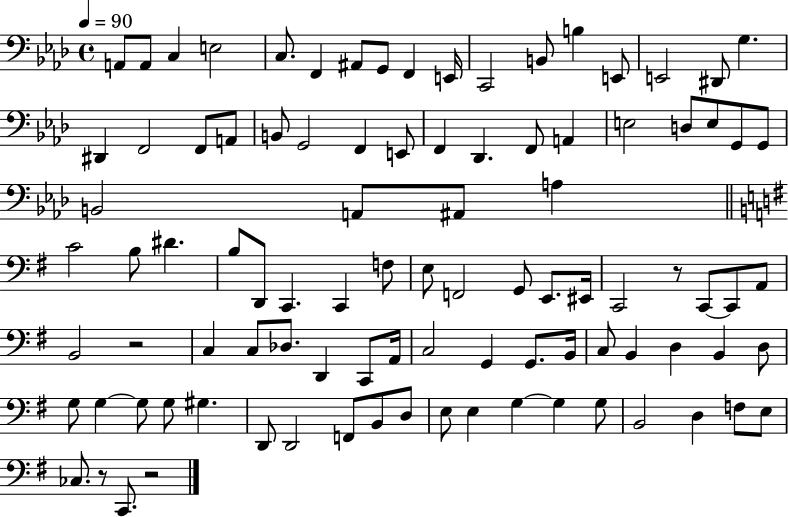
{
  \clef bass
  \time 4/4
  \defaultTimeSignature
  \key aes \major
  \tempo 4 = 90
  a,8 a,8 c4 e2 | c8. f,4 ais,8 g,8 f,4 e,16 | c,2 b,8 b4 e,8 | e,2 dis,8 g4. | \break dis,4 f,2 f,8 a,8 | b,8 g,2 f,4 e,8 | f,4 des,4. f,8 a,4 | e2 d8 e8 g,8 g,8 | \break b,2 a,8 ais,8 a4 | \bar "||" \break \key e \minor c'2 b8 dis'4. | b8 d,8 c,4. c,4 f8 | e8 f,2 g,8 e,8. eis,16 | c,2 r8 c,8~ c,8 a,8 | \break b,2 r2 | c4 c8 des8. d,4 c,8 a,16 | c2 g,4 g,8. b,16 | c8 b,4 d4 b,4 d8 | \break g8 g4~ g8 g8 gis4. | d,8 d,2 f,8 b,8 d8 | e8 e4 g4~ g4 g8 | b,2 d4 f8 e8 | \break ces8. r8 c,8. r2 | \bar "|."
}